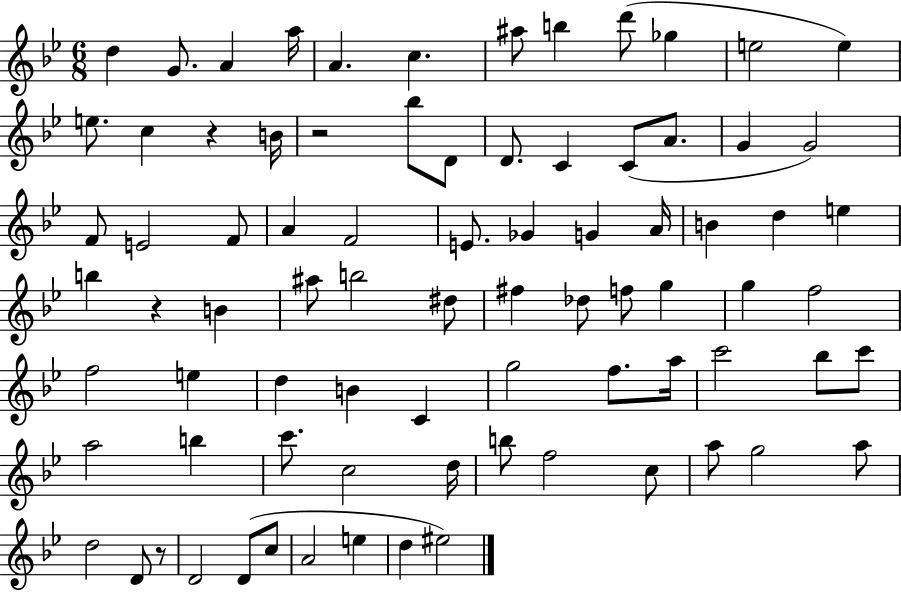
{
  \clef treble
  \numericTimeSignature
  \time 6/8
  \key bes \major
  d''4 g'8. a'4 a''16 | a'4. c''4. | ais''8 b''4 d'''8( ges''4 | e''2 e''4) | \break e''8. c''4 r4 b'16 | r2 bes''8 d'8 | d'8. c'4 c'8( a'8. | g'4 g'2) | \break f'8 e'2 f'8 | a'4 f'2 | e'8. ges'4 g'4 a'16 | b'4 d''4 e''4 | \break b''4 r4 b'4 | ais''8 b''2 dis''8 | fis''4 des''8 f''8 g''4 | g''4 f''2 | \break f''2 e''4 | d''4 b'4 c'4 | g''2 f''8. a''16 | c'''2 bes''8 c'''8 | \break a''2 b''4 | c'''8. c''2 d''16 | b''8 f''2 c''8 | a''8 g''2 a''8 | \break d''2 d'8 r8 | d'2 d'8( c''8 | a'2 e''4 | d''4 eis''2) | \break \bar "|."
}